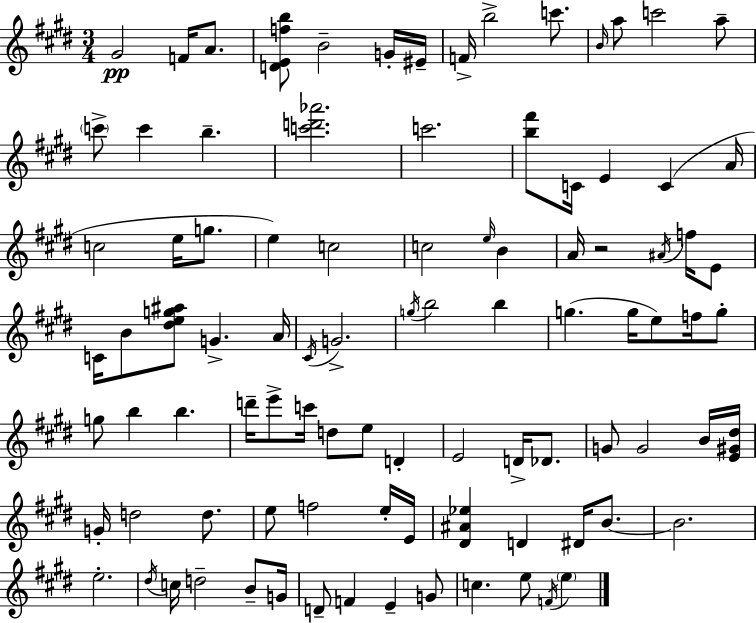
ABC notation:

X:1
T:
M:3/4
L:1/8
K:E
!pp!G4 =F/2 A3/2 | [=DE=fb] !tenuto!B4 .=G/2 !tenuto!^E/2 | !accent!=F/2 !accent!b4 =c'3/2 | {B/2} a =c'4 !tenuto!a |
!accent!=c' =c'2 !tenuto!b3 | [=c'=d'_a']6 | =c'6 | [bf'] =C/2 E2 (=C2 A/2 |
=c4 e/2 =g3/2 | e2) =c4 | =c4 {e/2} B2 | A/2 z4 {/^A/2} =f/2 E |
=C/2 B [de=g^a] !accent!=G3 =A/2 | {/C/2} !accent!=G6 | {/=g/2} b4 b2 | (=g3 =g/2 e) =f/2 .=g |
=g b2 b3 | !tenuto!=d'/2 !accent!e' =c'/2 =d e .=D2 | E4 !accent!=D/2 _D3/2 | =G =G4 B/2 [E^Gd]/2 |
.=G/2 =d4 =d3/2 | e =f4 .e/2 E/2 | [D^A_e]2 =D2 ^D/2 B3/2- | B6 |
.e6 | {/d/2} =c/2 !tenuto!=d4 !tenuto!B =G/2 | !tenuto!=D =F2 !tenuto!E2 =G | =c3 e {/=F/2} e2 |]